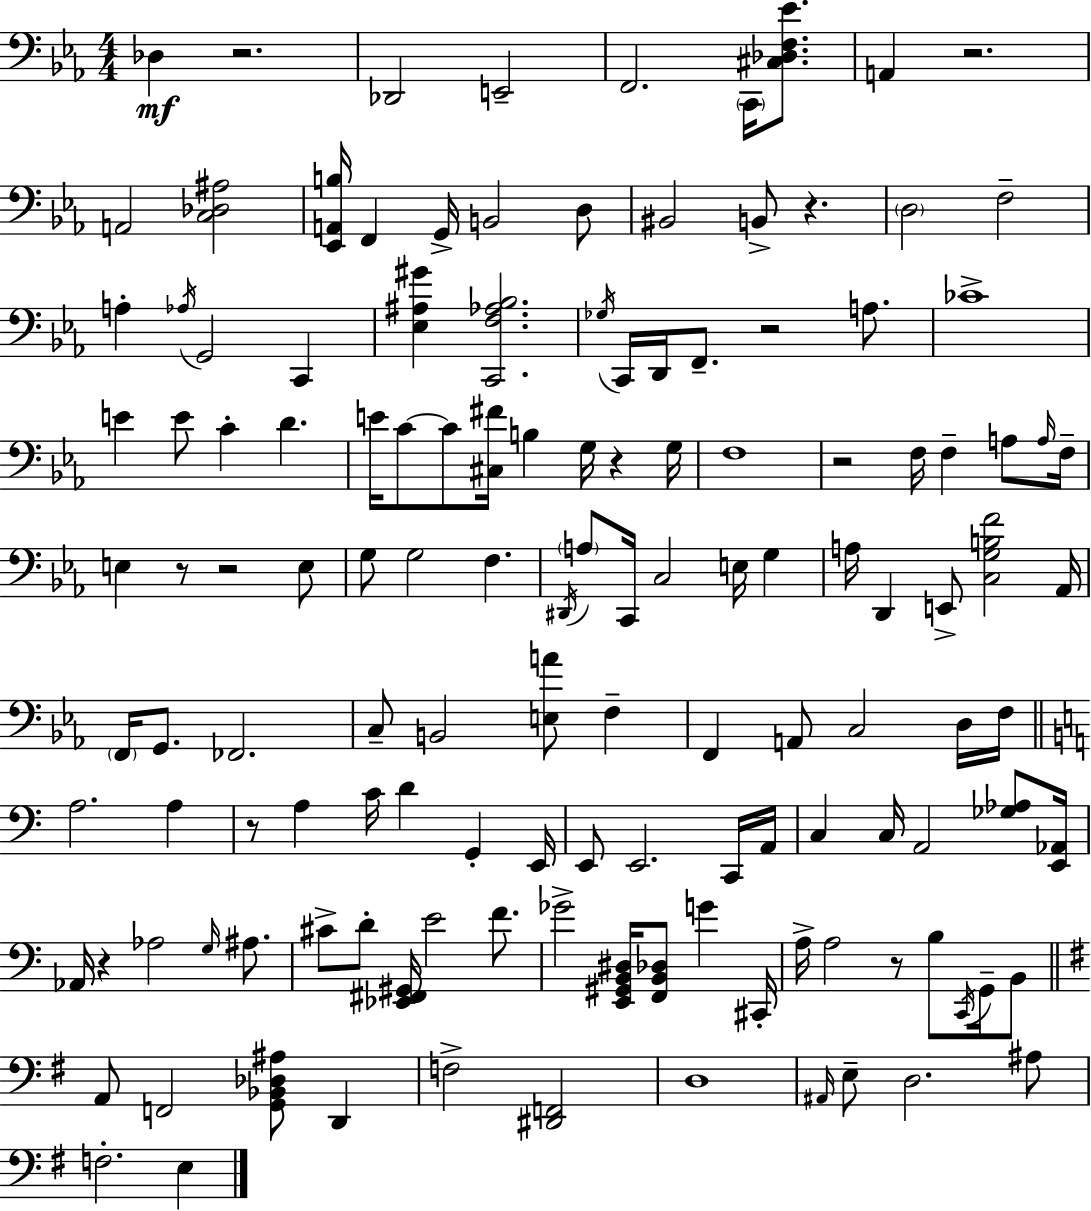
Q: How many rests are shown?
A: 11